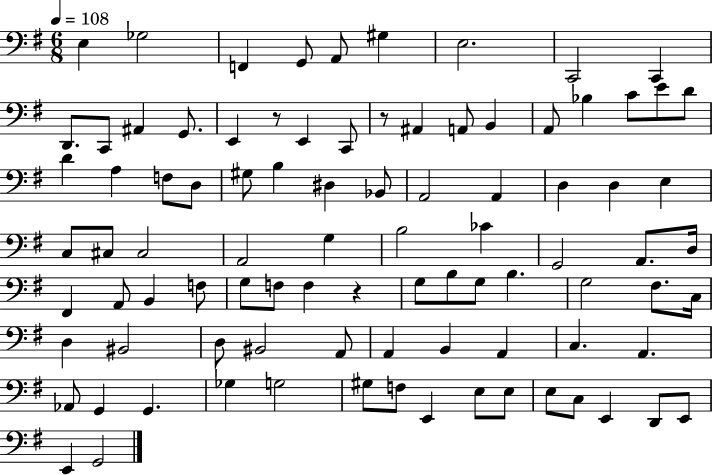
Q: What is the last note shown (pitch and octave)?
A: G2